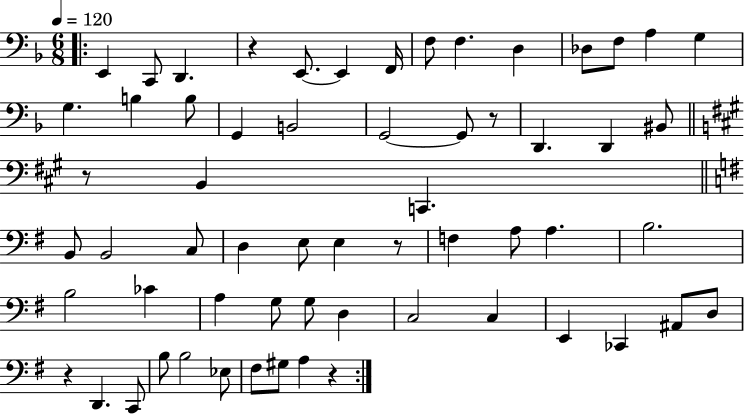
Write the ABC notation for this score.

X:1
T:
M:6/8
L:1/8
Q:1/4=120
K:F clef=bass
|: E,,2 C,, D,,3 | z2 E,,3/2- E,,2 F,,/2 | F, F,3 D,2 | _D, F, A,2 G,2 |
G,3 =B,2 =B, | G,,2 =B,,4 | G,,4- G,, z | D,,3 D,,2 ^B,, ||
K:A clef=bass
z B,,2 =C,,3 ||
K:G clef=bass
B,, B,,4 C, | D,2 E, E,2 z | =F,2 A, A,3 | B,6 |
B,4 _C2 | A,2 G, G, D,2 | C,4 C,2 | E,,2 _C,,2 ^A,, D, |
z2 D,,3 C,, | B, B,4 _E, | F, ^G, A,2 z2 :|